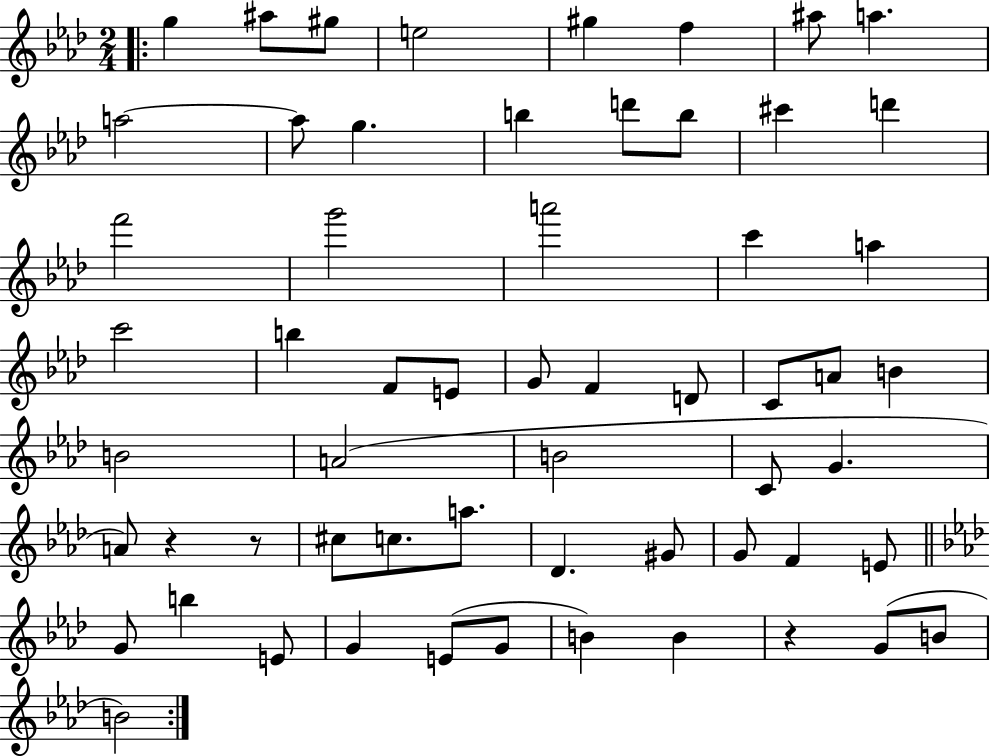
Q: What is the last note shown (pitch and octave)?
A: B4